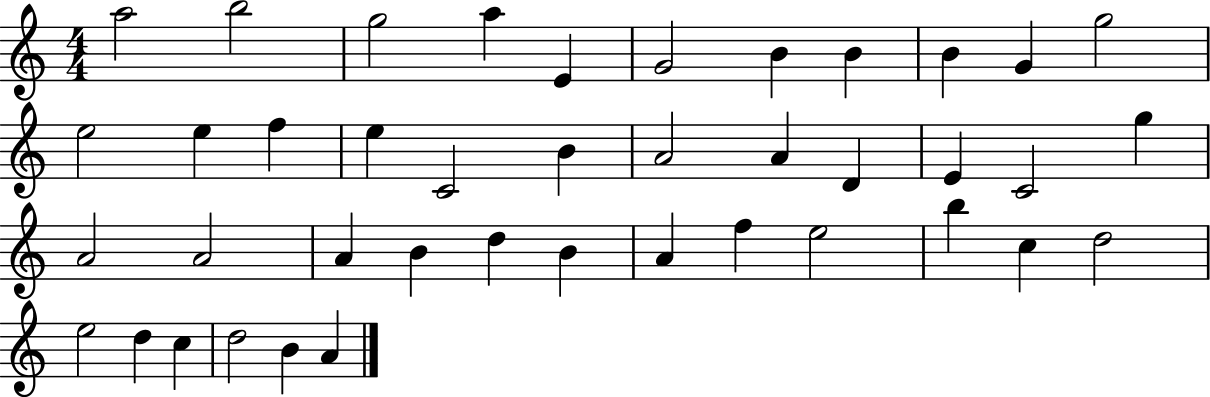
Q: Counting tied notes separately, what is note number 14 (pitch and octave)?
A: F5